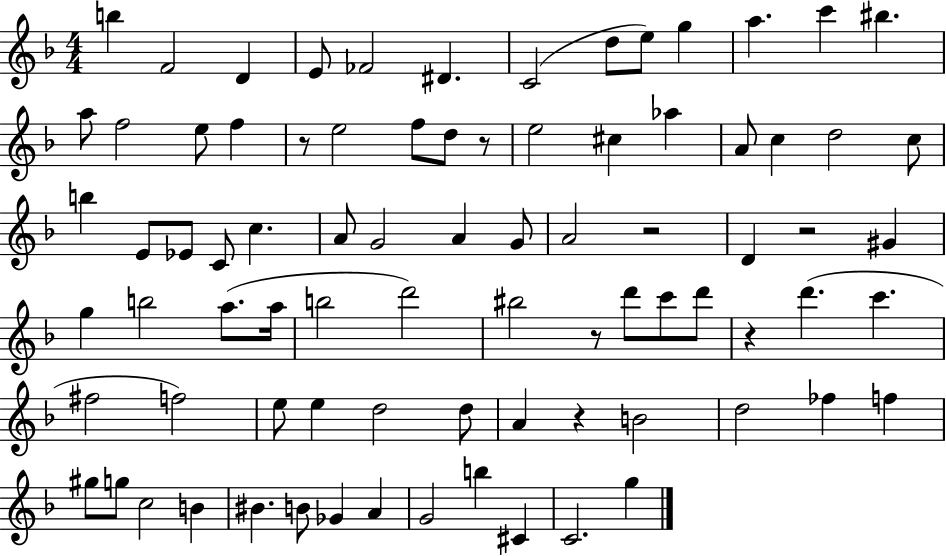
X:1
T:
M:4/4
L:1/8
K:F
=b2 F4 D2 | E _F4 ^D3 | (C4 d e) g2 | a3 c'2 ^b3 |
a f4 e f2 | z e4 f d z | e4 ^c2 _a2 | A c2 d4 c |
=b2 E _E C c3 | A G4 A2 G | A4 z4 | D2 z4 ^G2 |
g2 =b4 (a3/2 a/2 | =b4 d'4) | ^b4 z d' c' d' | z2 (d'3 c'3 |
^f4 =f4) | e e2 d4 d | A2 z2 =B4 | d4 _f2 =f2 |
^g =g c4 =B2 | ^B3 =B _G2 A2 | G4 =b2 ^C2 | C6 g2 |]